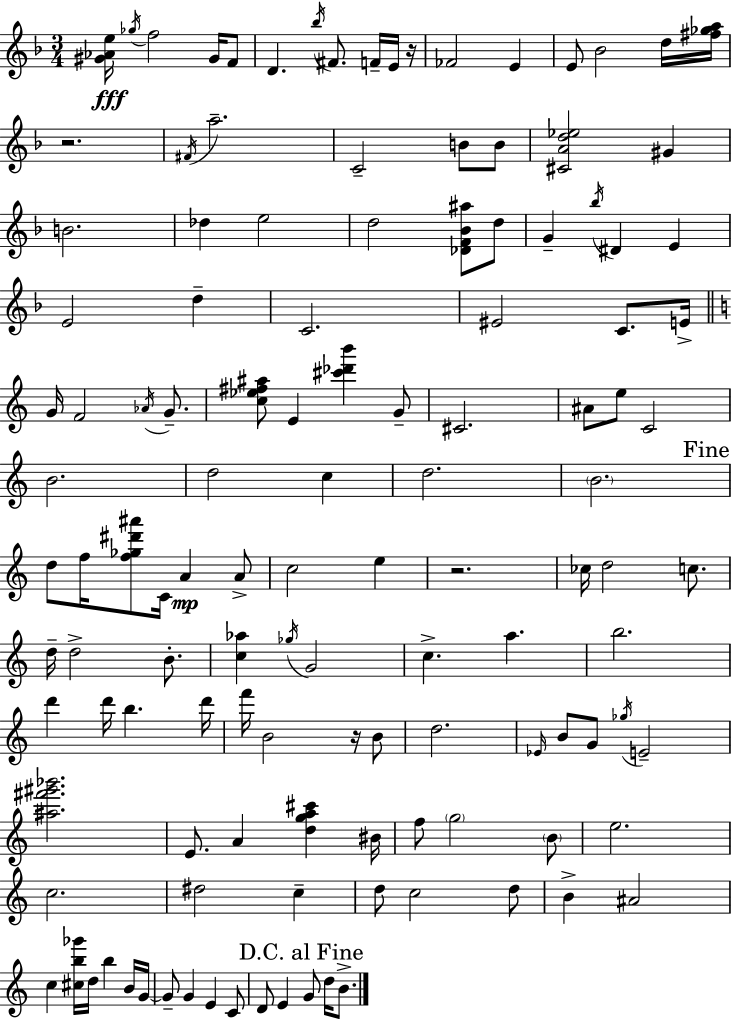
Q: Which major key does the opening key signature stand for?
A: F major